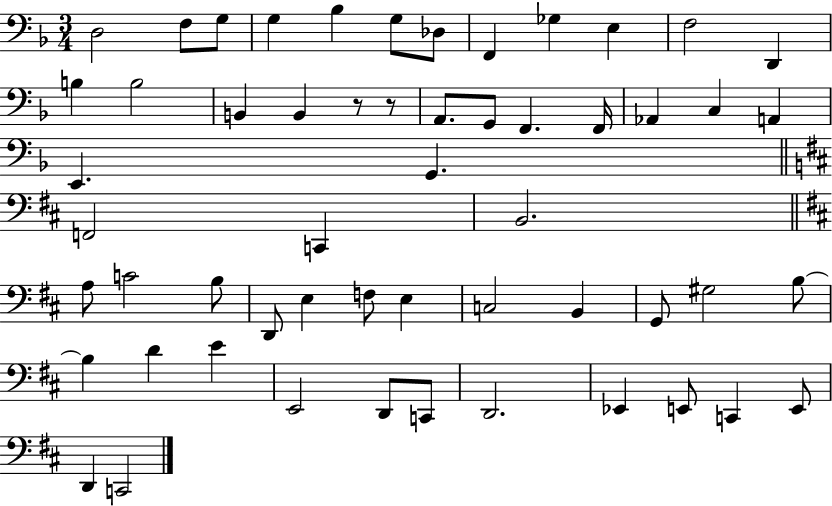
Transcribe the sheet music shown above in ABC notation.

X:1
T:
M:3/4
L:1/8
K:F clef=bass
D,4 F, G, | G,2 B,2 G, _D, | F,,2 _G,2 E,2 | F,4 D,,2 |
=B,2 =B,4 | =B,,2 =B,,2 z z | A,,3/2 G,, F,,3 F,,/2 | _A,,2 C,2 =A,,2 |
E,,3 G,,3 ||
K:D clef=bass
=F,,4 =C,,2 | B,,6 ||
K:D clef=bass
A, =C4 B, | D,, E,2 =F, E,2 | =C,4 B,,2 | G,, ^G,4 B,- |
B,2 D2 E2 | E,,4 D,, =C,, | D,,6 | _E,,2 =E,, =C,,2 =E,, |
D,,2 =C,,4 |]